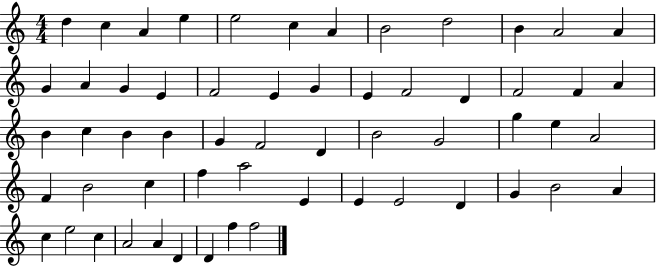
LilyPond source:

{
  \clef treble
  \numericTimeSignature
  \time 4/4
  \key c \major
  d''4 c''4 a'4 e''4 | e''2 c''4 a'4 | b'2 d''2 | b'4 a'2 a'4 | \break g'4 a'4 g'4 e'4 | f'2 e'4 g'4 | e'4 f'2 d'4 | f'2 f'4 a'4 | \break b'4 c''4 b'4 b'4 | g'4 f'2 d'4 | b'2 g'2 | g''4 e''4 a'2 | \break f'4 b'2 c''4 | f''4 a''2 e'4 | e'4 e'2 d'4 | g'4 b'2 a'4 | \break c''4 e''2 c''4 | a'2 a'4 d'4 | d'4 f''4 f''2 | \bar "|."
}